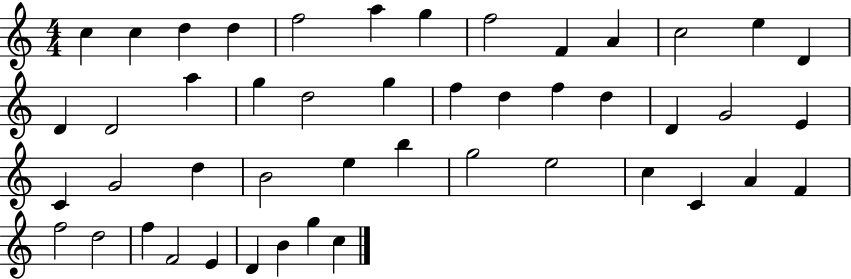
{
  \clef treble
  \numericTimeSignature
  \time 4/4
  \key c \major
  c''4 c''4 d''4 d''4 | f''2 a''4 g''4 | f''2 f'4 a'4 | c''2 e''4 d'4 | \break d'4 d'2 a''4 | g''4 d''2 g''4 | f''4 d''4 f''4 d''4 | d'4 g'2 e'4 | \break c'4 g'2 d''4 | b'2 e''4 b''4 | g''2 e''2 | c''4 c'4 a'4 f'4 | \break f''2 d''2 | f''4 f'2 e'4 | d'4 b'4 g''4 c''4 | \bar "|."
}